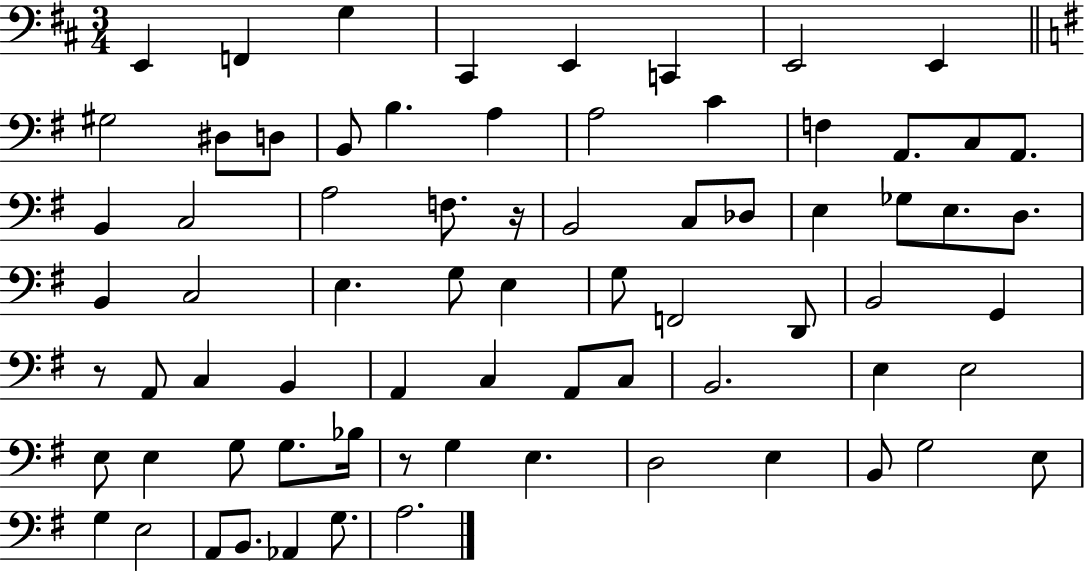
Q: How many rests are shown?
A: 3